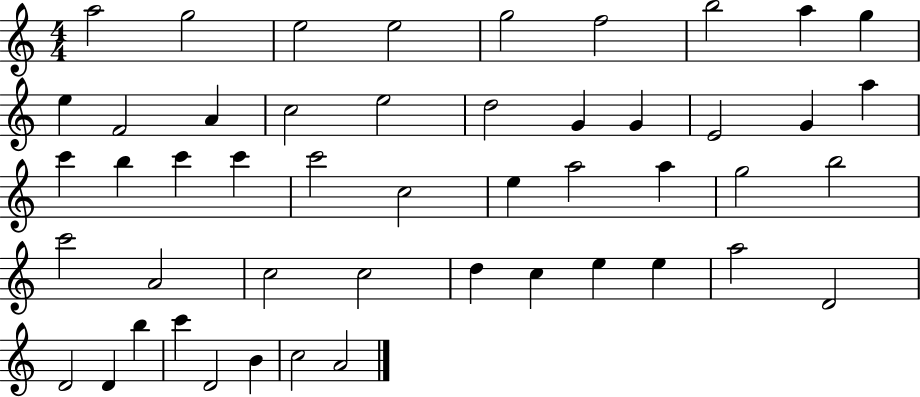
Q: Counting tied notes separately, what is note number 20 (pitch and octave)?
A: A5